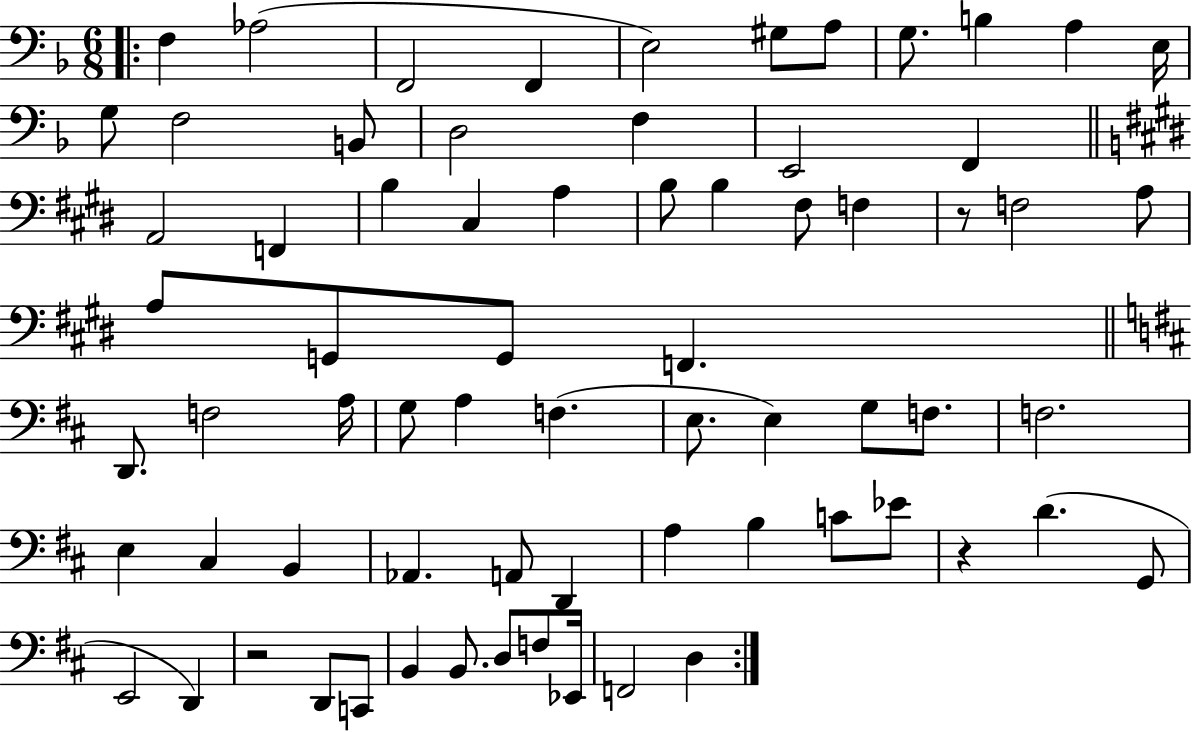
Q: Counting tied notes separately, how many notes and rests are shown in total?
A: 70